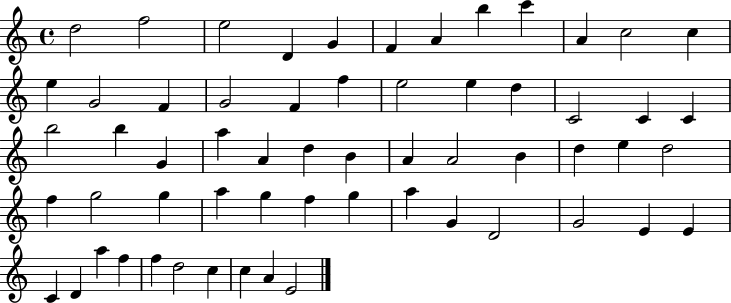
{
  \clef treble
  \time 4/4
  \defaultTimeSignature
  \key c \major
  d''2 f''2 | e''2 d'4 g'4 | f'4 a'4 b''4 c'''4 | a'4 c''2 c''4 | \break e''4 g'2 f'4 | g'2 f'4 f''4 | e''2 e''4 d''4 | c'2 c'4 c'4 | \break b''2 b''4 g'4 | a''4 a'4 d''4 b'4 | a'4 a'2 b'4 | d''4 e''4 d''2 | \break f''4 g''2 g''4 | a''4 g''4 f''4 g''4 | a''4 g'4 d'2 | g'2 e'4 e'4 | \break c'4 d'4 a''4 f''4 | f''4 d''2 c''4 | c''4 a'4 e'2 | \bar "|."
}